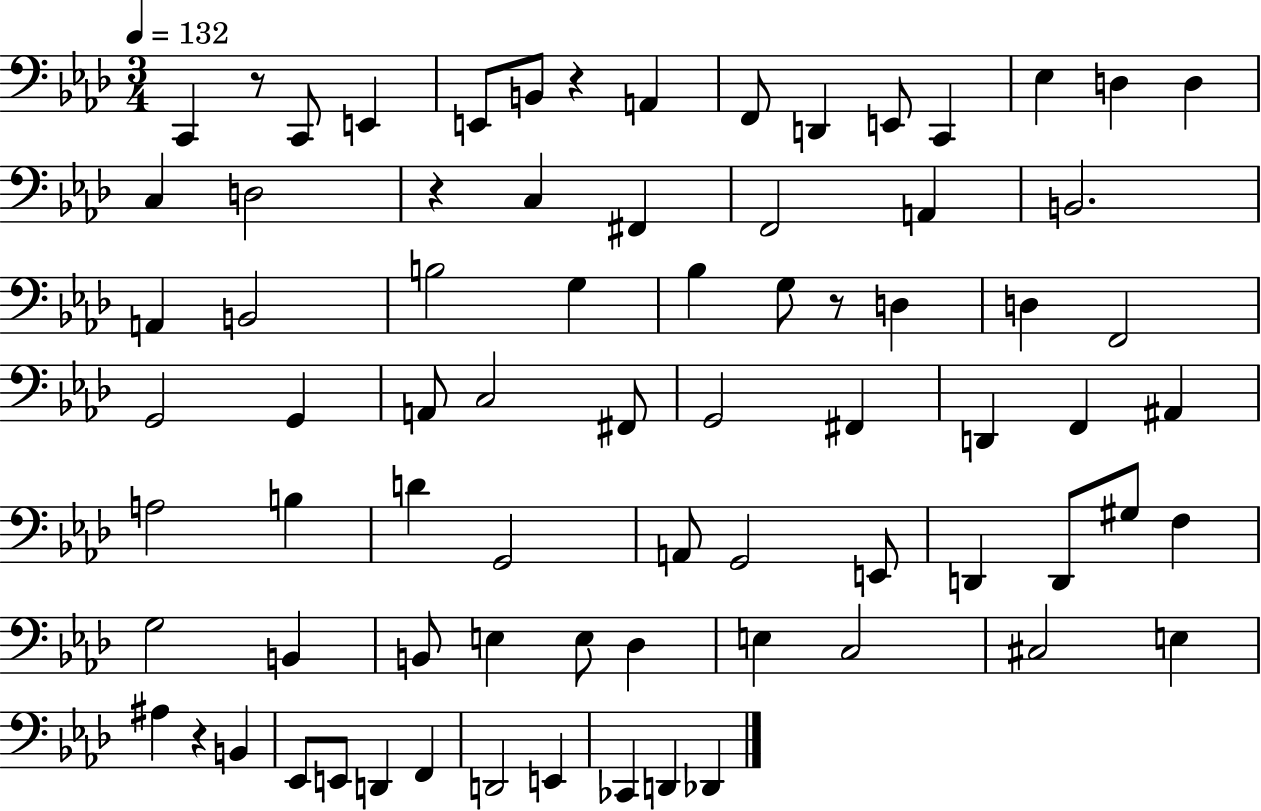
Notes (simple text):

C2/q R/e C2/e E2/q E2/e B2/e R/q A2/q F2/e D2/q E2/e C2/q Eb3/q D3/q D3/q C3/q D3/h R/q C3/q F#2/q F2/h A2/q B2/h. A2/q B2/h B3/h G3/q Bb3/q G3/e R/e D3/q D3/q F2/h G2/h G2/q A2/e C3/h F#2/e G2/h F#2/q D2/q F2/q A#2/q A3/h B3/q D4/q G2/h A2/e G2/h E2/e D2/q D2/e G#3/e F3/q G3/h B2/q B2/e E3/q E3/e Db3/q E3/q C3/h C#3/h E3/q A#3/q R/q B2/q Eb2/e E2/e D2/q F2/q D2/h E2/q Cb2/q D2/q Db2/q